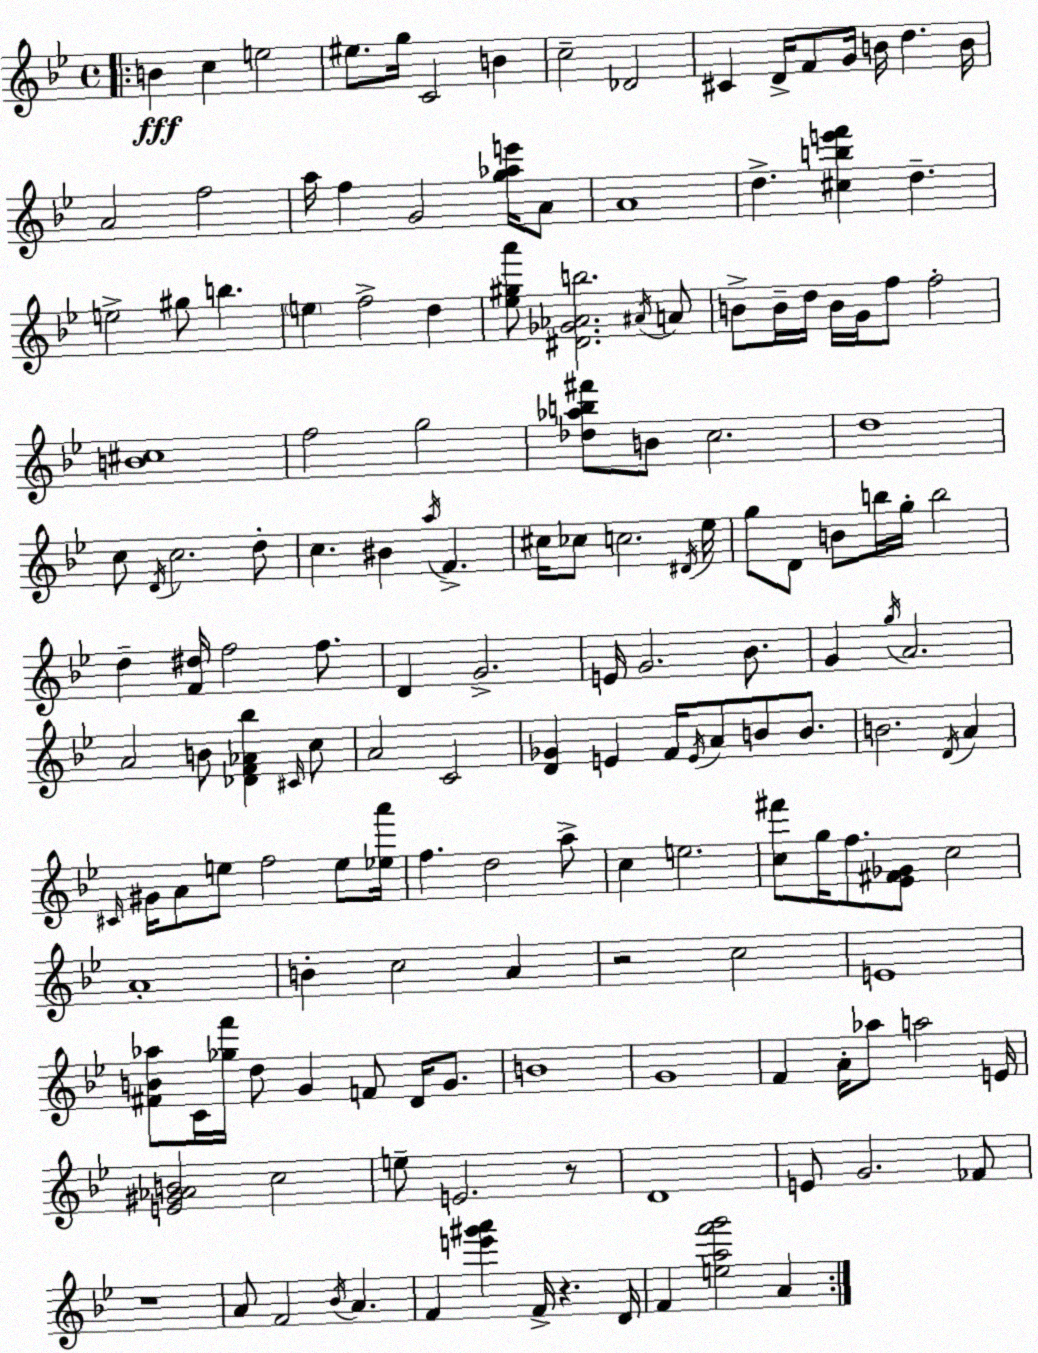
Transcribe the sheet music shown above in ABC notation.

X:1
T:
M:C
L:1/8
K:Bb
|: !fff!=B2 c2 =e4 | ^e3/2 g/2 C4 =B2 | !tenuto!c4 _D4 | ^C2 !accent!D/2 F G/2 =B/2 d3 =B/2 |
A4 f4 | a/2 f2 G4 [g_a=e']/2 =A | A8 | !accent!d3 [^c=b=e'f']2 !tenuto!d3 |
!accent!=e4 ^g =b3 | =e2 !accent!f4 d2 | [e^ga'] [^D_G_A=b]6 {/^A/2} =A | !accent!=B !tenuto!=B/2 d/2 =B/2 G/2 f .f4 |
[=B^c]8 | f4 g4 | [_d_a=b^f'] =B c6 | d8 |
c {/D/2} c6 .d | c3 ^B2 {/a/2} !accent!F3 | ^c/2 _c =c6 {/^D/2} e/2 | g D =B =b/2 .g/2 =b4 |
!tenuto!d2 [F^d]/2 f4 f3/2 | D2 !accent!G6 | =E/2 G6 B3/2 | G2 {/g/2} A6 |
A4 =B [_DF_A_b]2 {^C/2} =c | A4 C4 | [D_G]2 =E2 F/2 {/=E/2} A =B =B3/2 | =B6 {/D/2} A2 |
{^C/2} ^G/2 A =e f4 =e [_ea']/2 | f3 d4 !accent!a | c2 =e6 | [c^f'] g/2 =f3/2 [E^F_G] c4 |
.A8 | .=B2 c4 A2 | z4 c4 | =E8 |
[^F=B_a] C/2 [_g=f']/2 d =G2 =F D/2 =G3/2 | =B8 | G8 | F2 .A/2 _a =a4 =E/2 |
[=E^G_A=B]4 c4 | !tenuto!=e =E6 z | D8 | =E G6 _F |
z8 | A F4 {/B/2} A3 | F2 [=e'^g'a']2 !accent!F/2 z3 D/2 | F2 [=eaf'g']4 A2 :|